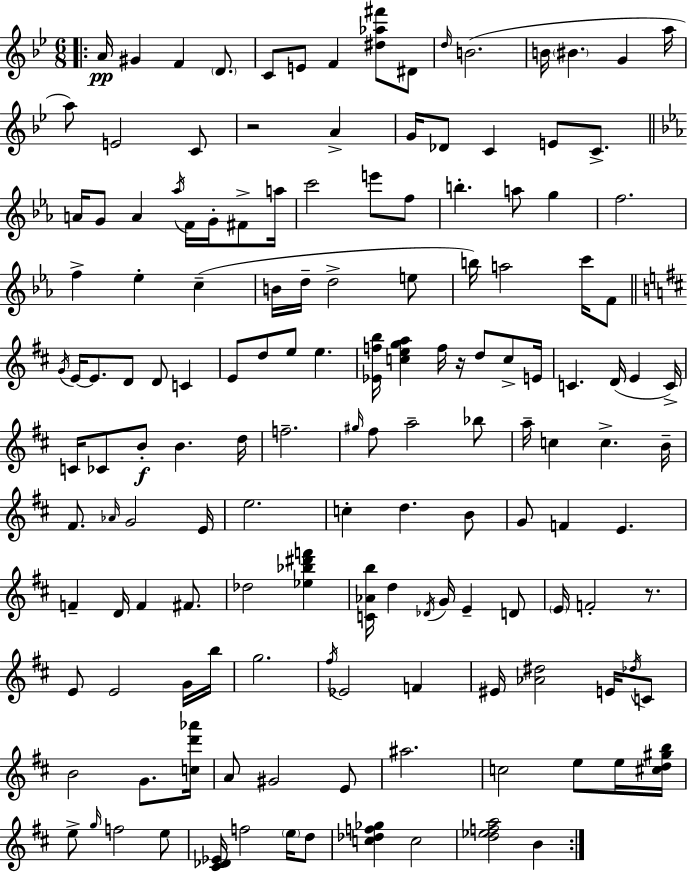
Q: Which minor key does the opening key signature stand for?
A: G minor